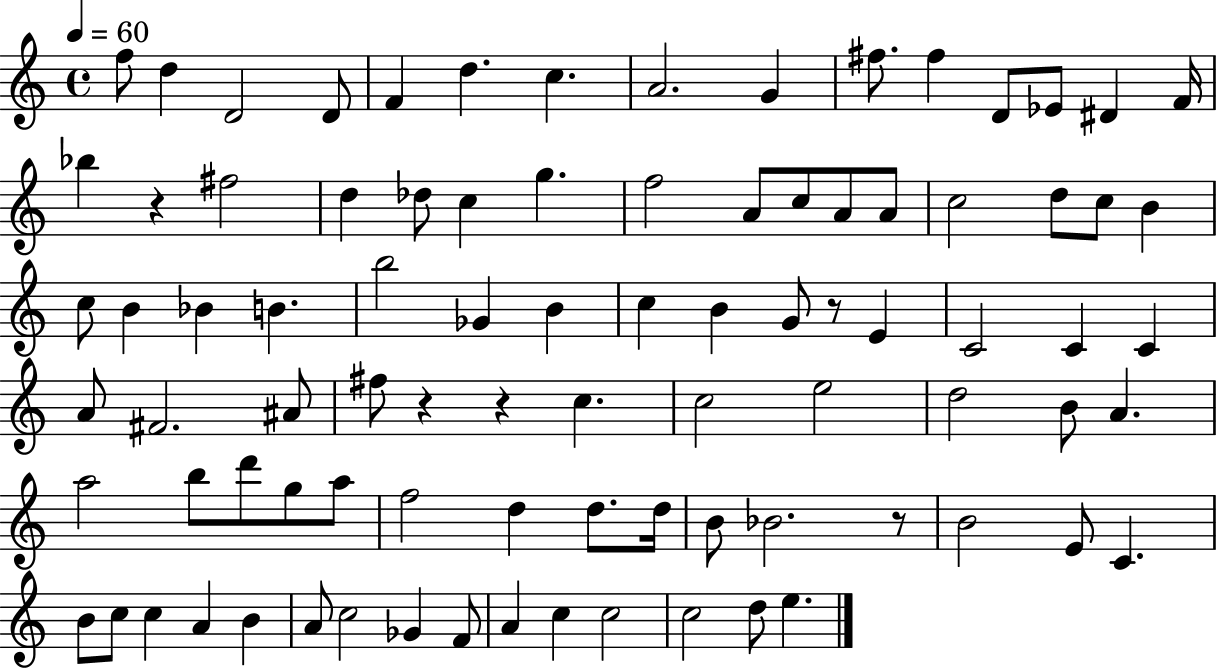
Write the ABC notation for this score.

X:1
T:
M:C
L:1/8
Q:1/4=60
K:C
f d2 D4 D | F2 d3 c3 | A6 G2 | ^f3/2 ^f2 D _E ^D2 =F/2 |
_b2 z2 ^f4 | d2 _d c2 g3 | f4 A c A A | c4 d c B2 |
c B2 _B2 =B3 | b4 _G2 B2 | c2 B2 G z E2 | C4 C2 C2 |
A ^F6 ^A | ^f z2 z2 c3 | c4 e4 | d4 B A3 |
a4 b d' g a | f4 d2 d3/2 d/2 | B _B6 z | B4 E C3 |
B c c2 A2 B2 | A c4 _G2 F | A2 c2 c4 | c4 d e3 |]